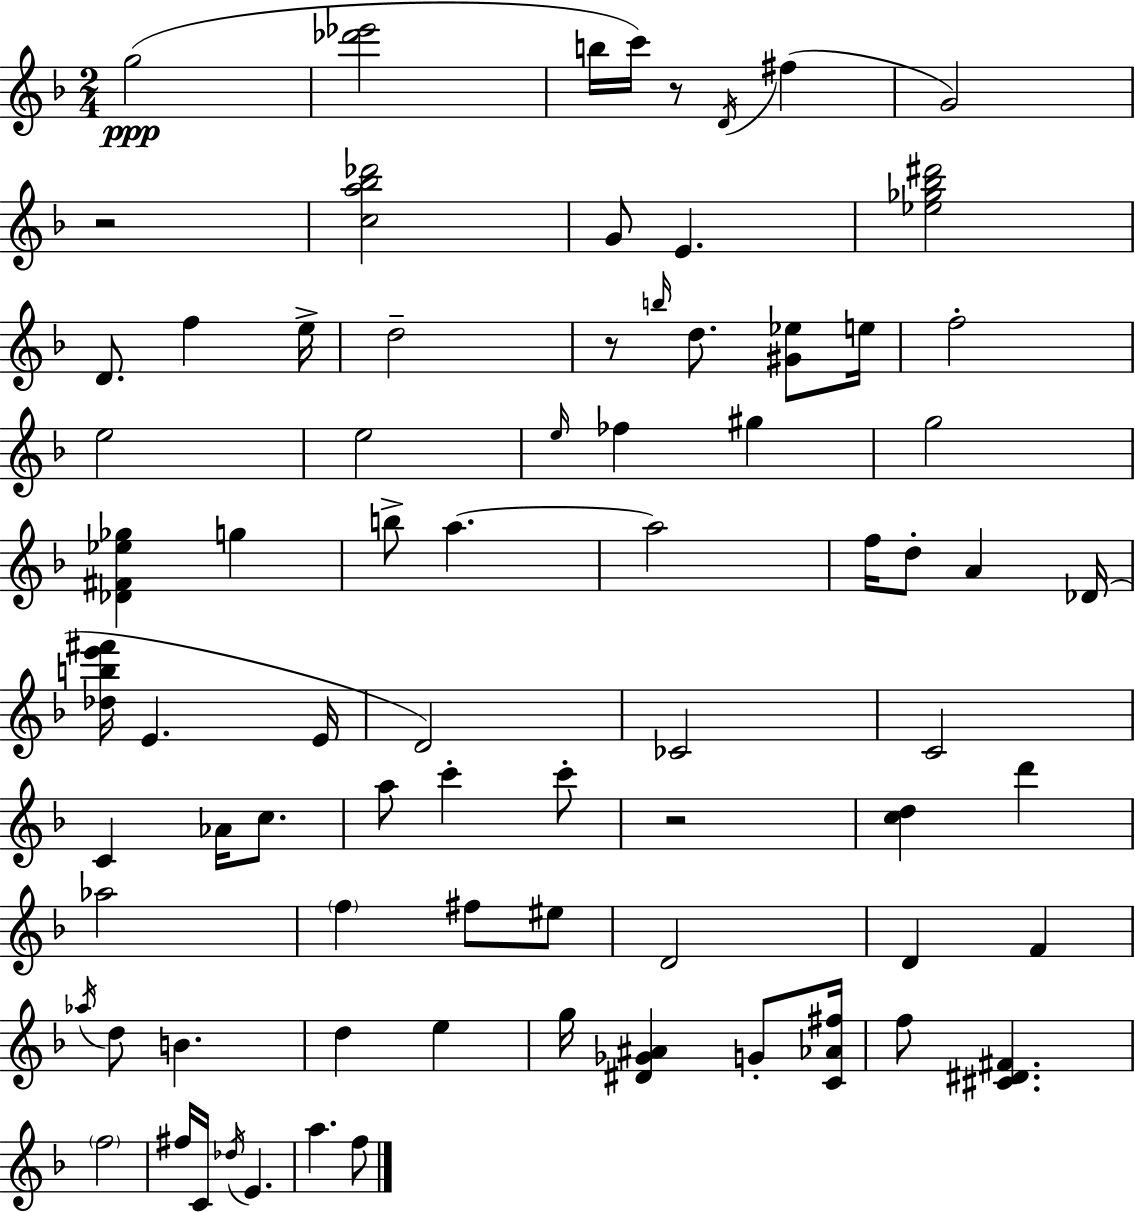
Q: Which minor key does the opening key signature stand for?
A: D minor